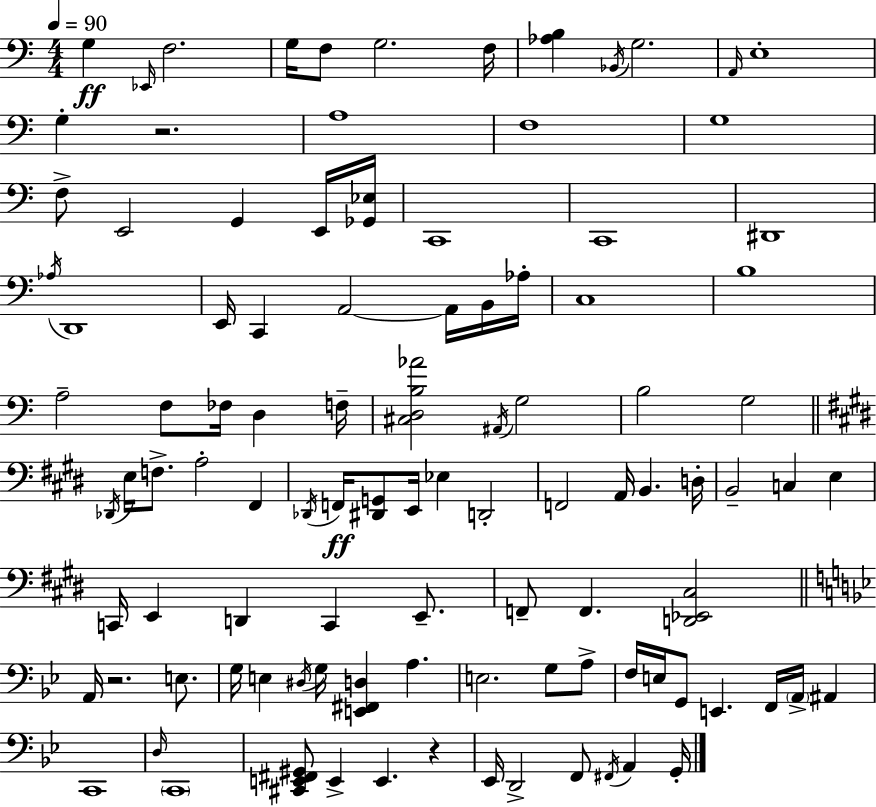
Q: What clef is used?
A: bass